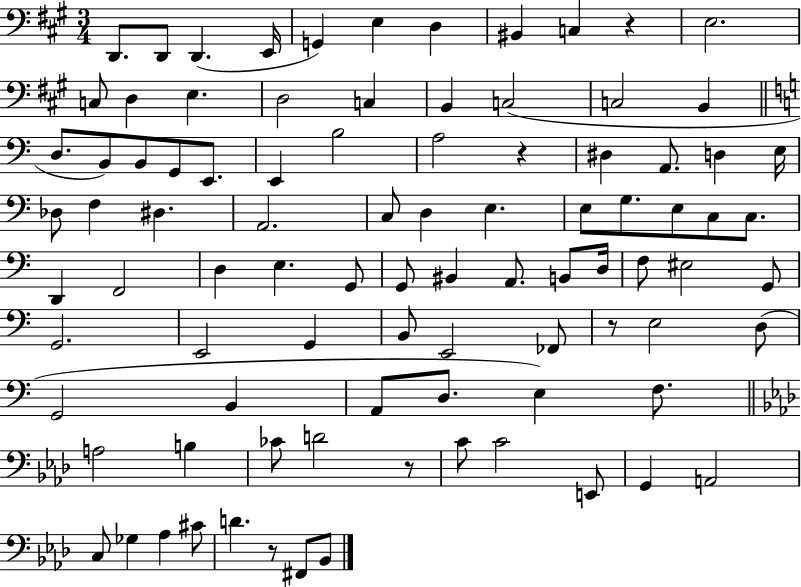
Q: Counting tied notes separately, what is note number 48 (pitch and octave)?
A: G2